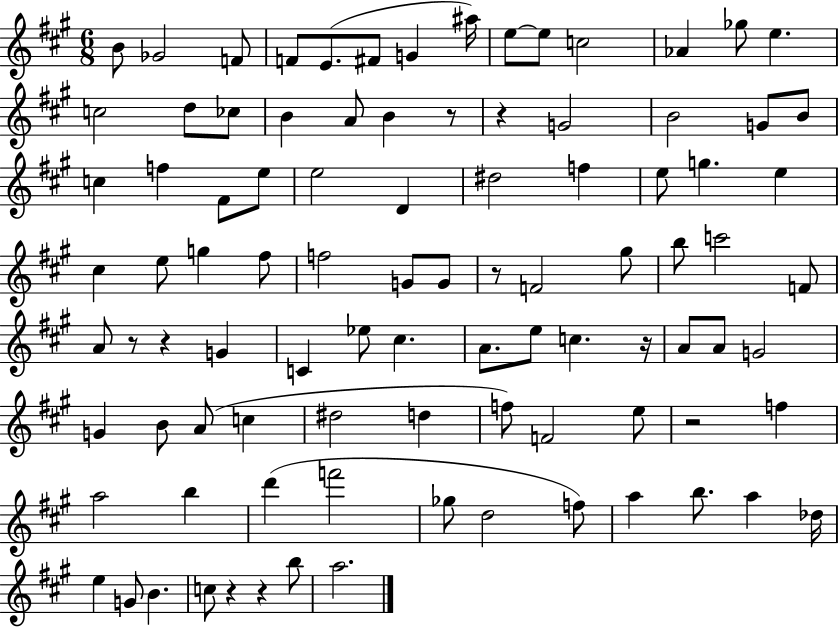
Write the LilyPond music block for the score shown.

{
  \clef treble
  \numericTimeSignature
  \time 6/8
  \key a \major
  b'8 ges'2 f'8 | f'8 e'8.( fis'8 g'4 ais''16) | e''8~ e''8 c''2 | aes'4 ges''8 e''4. | \break c''2 d''8 ces''8 | b'4 a'8 b'4 r8 | r4 g'2 | b'2 g'8 b'8 | \break c''4 f''4 fis'8 e''8 | e''2 d'4 | dis''2 f''4 | e''8 g''4. e''4 | \break cis''4 e''8 g''4 fis''8 | f''2 g'8 g'8 | r8 f'2 gis''8 | b''8 c'''2 f'8 | \break a'8 r8 r4 g'4 | c'4 ees''8 cis''4. | a'8. e''8 c''4. r16 | a'8 a'8 g'2 | \break g'4 b'8 a'8( c''4 | dis''2 d''4 | f''8) f'2 e''8 | r2 f''4 | \break a''2 b''4 | d'''4( f'''2 | ges''8 d''2 f''8) | a''4 b''8. a''4 des''16 | \break e''4 g'8 b'4. | c''8 r4 r4 b''8 | a''2. | \bar "|."
}